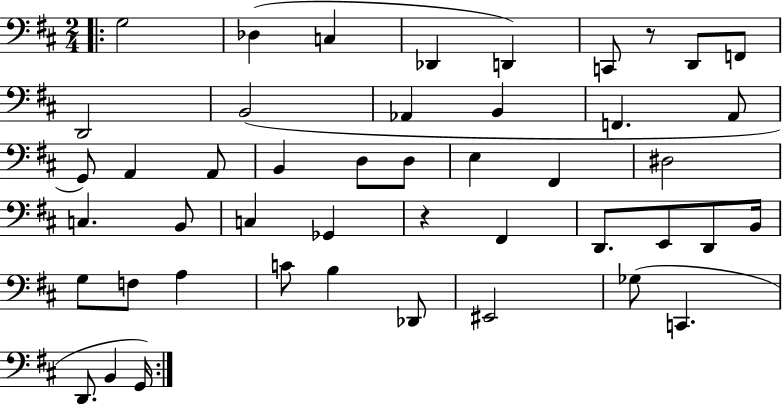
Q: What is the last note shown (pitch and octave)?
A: G2